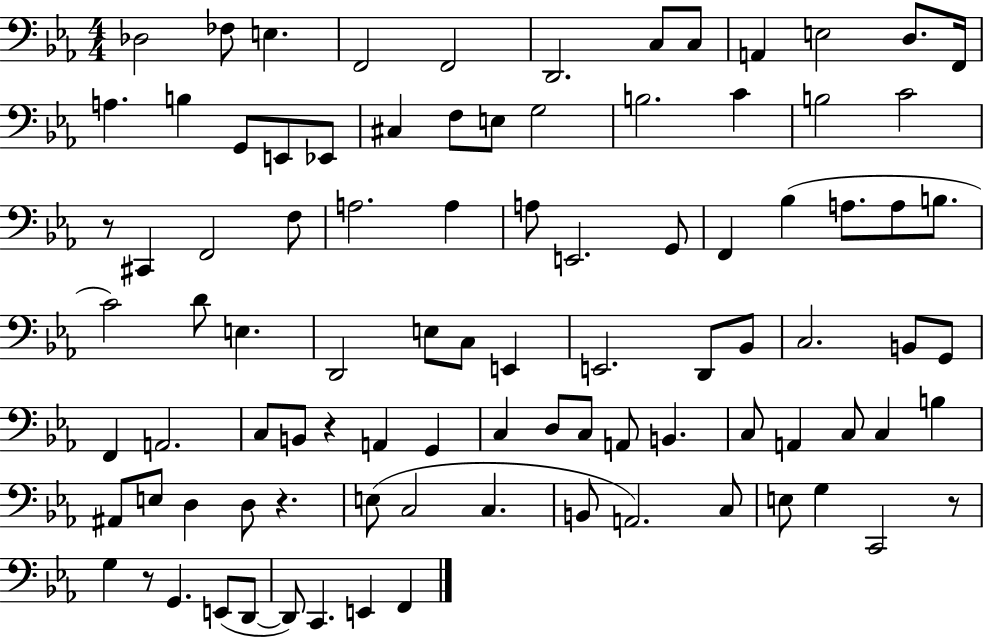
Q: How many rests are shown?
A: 5